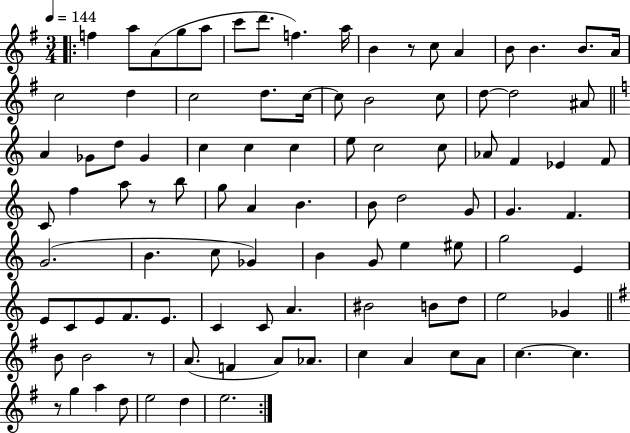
F5/q A5/e A4/e G5/e A5/e C6/e D6/e. F5/q. A5/s B4/q R/e C5/e A4/q B4/e B4/q. B4/e. A4/s C5/h D5/q C5/h D5/e. C5/s C5/e B4/h C5/e D5/e D5/h A#4/e A4/q Gb4/e D5/e Gb4/q C5/q C5/q C5/q E5/e C5/h C5/e Ab4/e F4/q Eb4/q F4/e C4/e F5/q A5/e R/e B5/e G5/e A4/q B4/q. B4/e D5/h G4/e G4/q. F4/q. G4/h. B4/q. C5/e Gb4/q B4/q G4/e E5/q E#5/e G5/h E4/q E4/e C4/e E4/e F4/e. E4/e. C4/q C4/e A4/q. B#4/h B4/e D5/e E5/h Gb4/q B4/e B4/h R/e A4/e. F4/q A4/e Ab4/e. C5/q A4/q C5/e A4/e C5/q. C5/q. R/e G5/q A5/q D5/e E5/h D5/q E5/h.